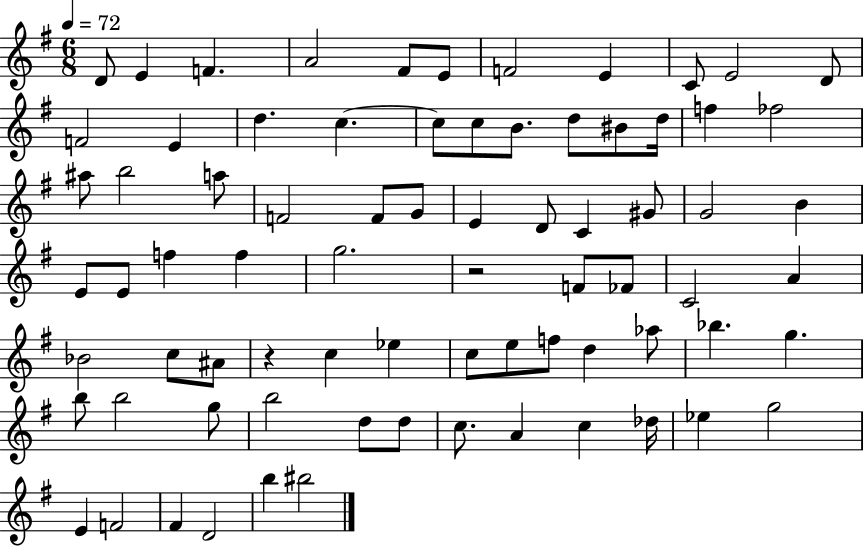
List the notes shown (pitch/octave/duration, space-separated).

D4/e E4/q F4/q. A4/h F#4/e E4/e F4/h E4/q C4/e E4/h D4/e F4/h E4/q D5/q. C5/q. C5/e C5/e B4/e. D5/e B#4/e D5/s F5/q Fb5/h A#5/e B5/h A5/e F4/h F4/e G4/e E4/q D4/e C4/q G#4/e G4/h B4/q E4/e E4/e F5/q F5/q G5/h. R/h F4/e Fb4/e C4/h A4/q Bb4/h C5/e A#4/e R/q C5/q Eb5/q C5/e E5/e F5/e D5/q Ab5/e Bb5/q. G5/q. B5/e B5/h G5/e B5/h D5/e D5/e C5/e. A4/q C5/q Db5/s Eb5/q G5/h E4/q F4/h F#4/q D4/h B5/q B#5/h